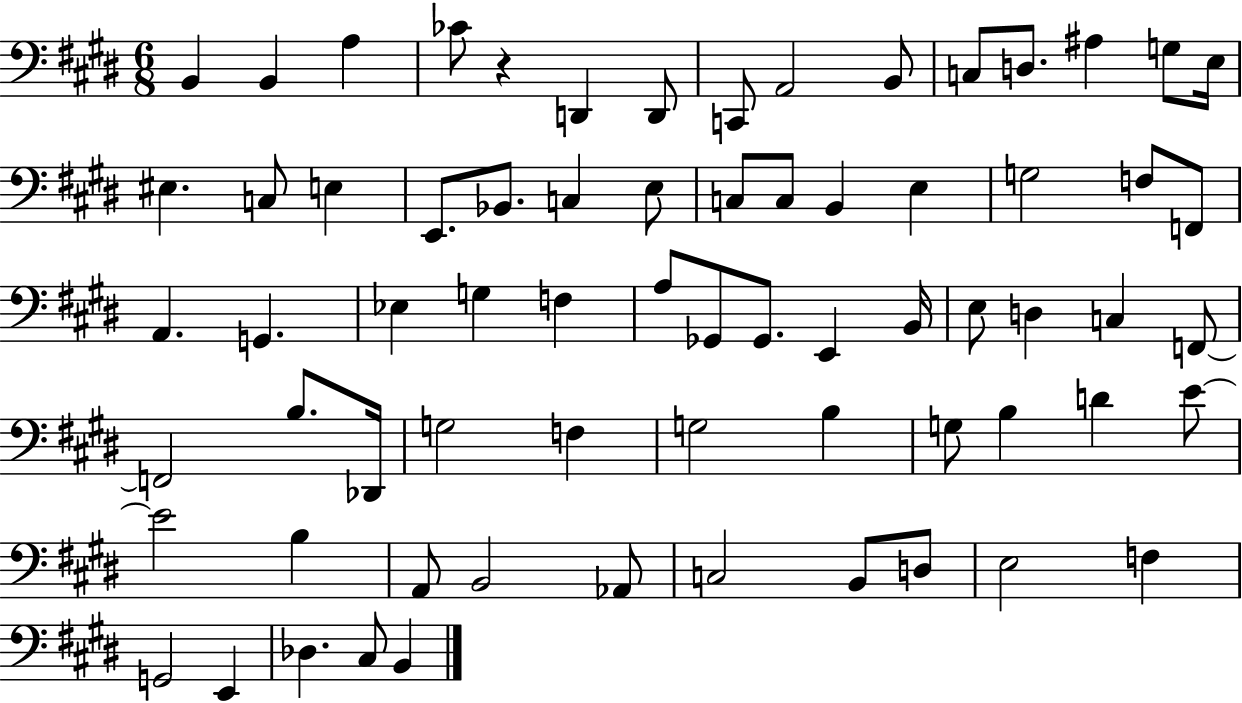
B2/q B2/q A3/q Cb4/e R/q D2/q D2/e C2/e A2/h B2/e C3/e D3/e. A#3/q G3/e E3/s E#3/q. C3/e E3/q E2/e. Bb2/e. C3/q E3/e C3/e C3/e B2/q E3/q G3/h F3/e F2/e A2/q. G2/q. Eb3/q G3/q F3/q A3/e Gb2/e Gb2/e. E2/q B2/s E3/e D3/q C3/q F2/e F2/h B3/e. Db2/s G3/h F3/q G3/h B3/q G3/e B3/q D4/q E4/e E4/h B3/q A2/e B2/h Ab2/e C3/h B2/e D3/e E3/h F3/q G2/h E2/q Db3/q. C#3/e B2/q